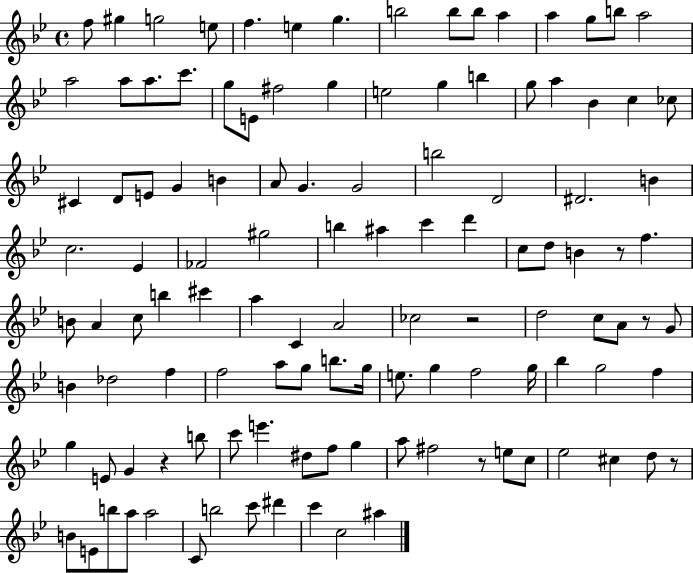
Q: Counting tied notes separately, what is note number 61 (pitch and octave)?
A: A5